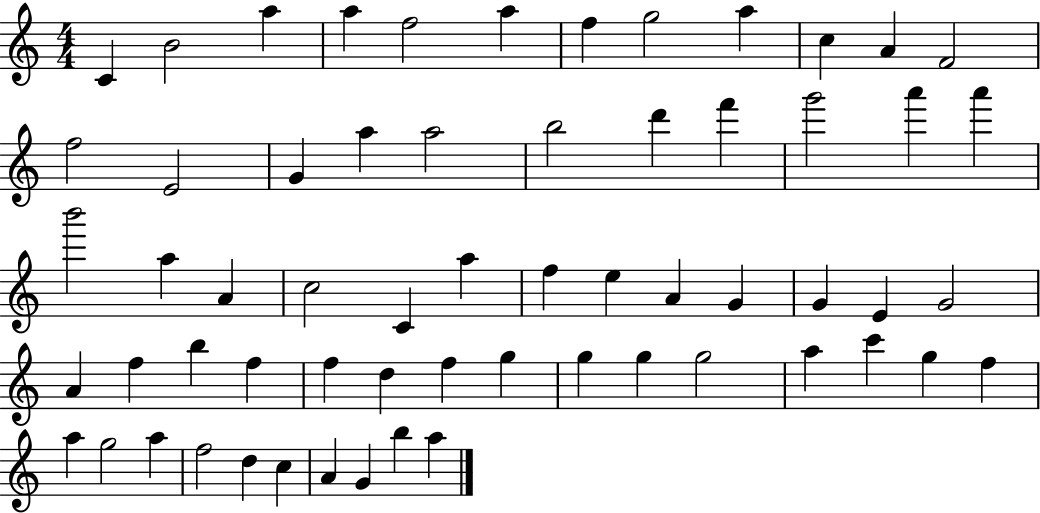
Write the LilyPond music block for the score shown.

{
  \clef treble
  \numericTimeSignature
  \time 4/4
  \key c \major
  c'4 b'2 a''4 | a''4 f''2 a''4 | f''4 g''2 a''4 | c''4 a'4 f'2 | \break f''2 e'2 | g'4 a''4 a''2 | b''2 d'''4 f'''4 | g'''2 a'''4 a'''4 | \break b'''2 a''4 a'4 | c''2 c'4 a''4 | f''4 e''4 a'4 g'4 | g'4 e'4 g'2 | \break a'4 f''4 b''4 f''4 | f''4 d''4 f''4 g''4 | g''4 g''4 g''2 | a''4 c'''4 g''4 f''4 | \break a''4 g''2 a''4 | f''2 d''4 c''4 | a'4 g'4 b''4 a''4 | \bar "|."
}